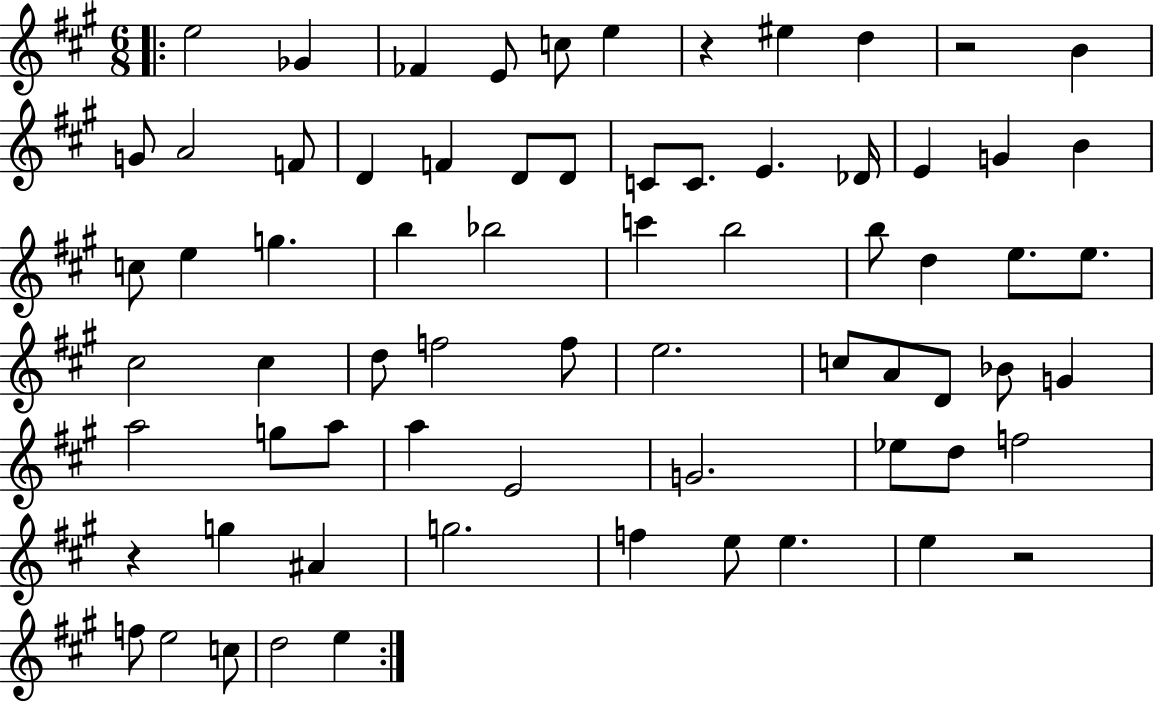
X:1
T:
M:6/8
L:1/8
K:A
|: e4 _G2 | _F2 E =c e2 | z2 ^e2 d2 | z4 B2 |
=G A4 =F | D2 =F2 D D | =C =C3/2 E3 _D/2 | E2 =G2 B2 |
=c e2 =g3 | b2 _b4 | =c'2 b4 | b d2 e3/2 e3/2 |
c4 c2 | d =f4 =f | e6 | =c A D _B =G2 |
a4 =g a | a2 E4 | =G6 | _e d =f4 |
z2 =g2 ^A2 | =g6 | =f2 e e3 | e2 z4 |
=f e4 =c | d4 e2 :|